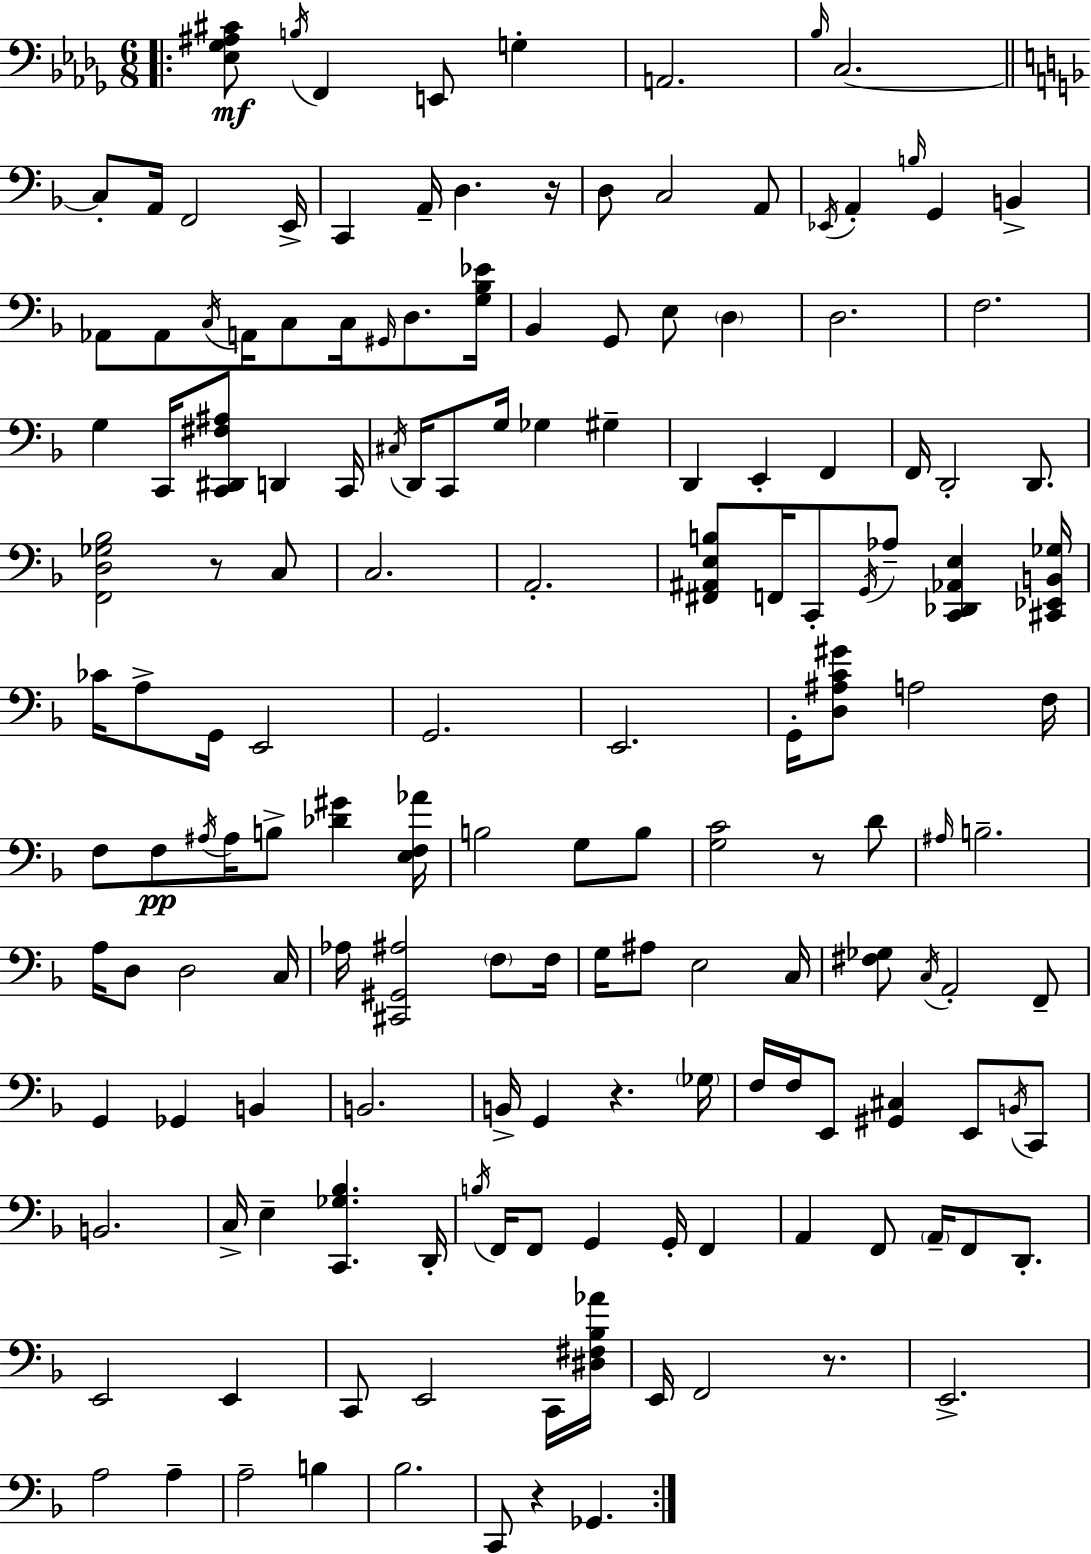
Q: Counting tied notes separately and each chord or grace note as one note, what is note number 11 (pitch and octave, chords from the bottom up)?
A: F2